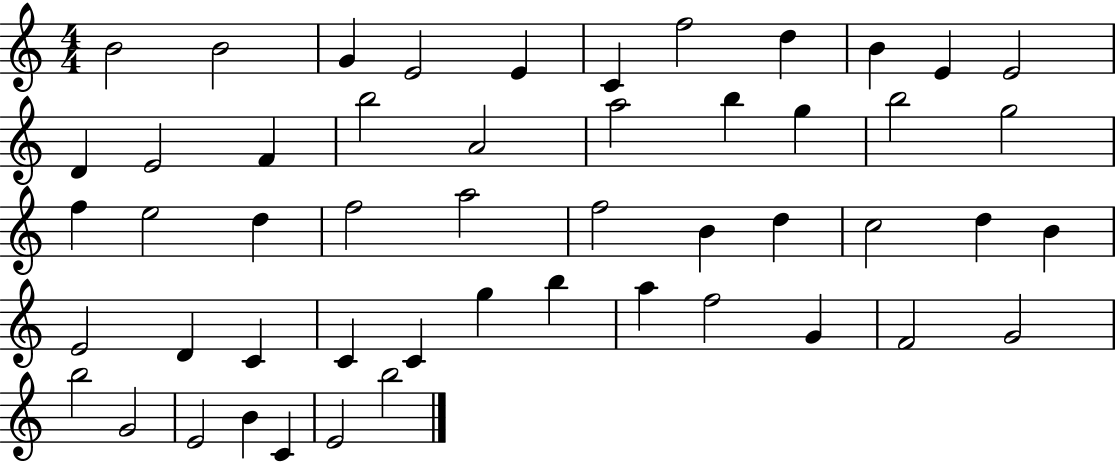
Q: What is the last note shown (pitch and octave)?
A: B5